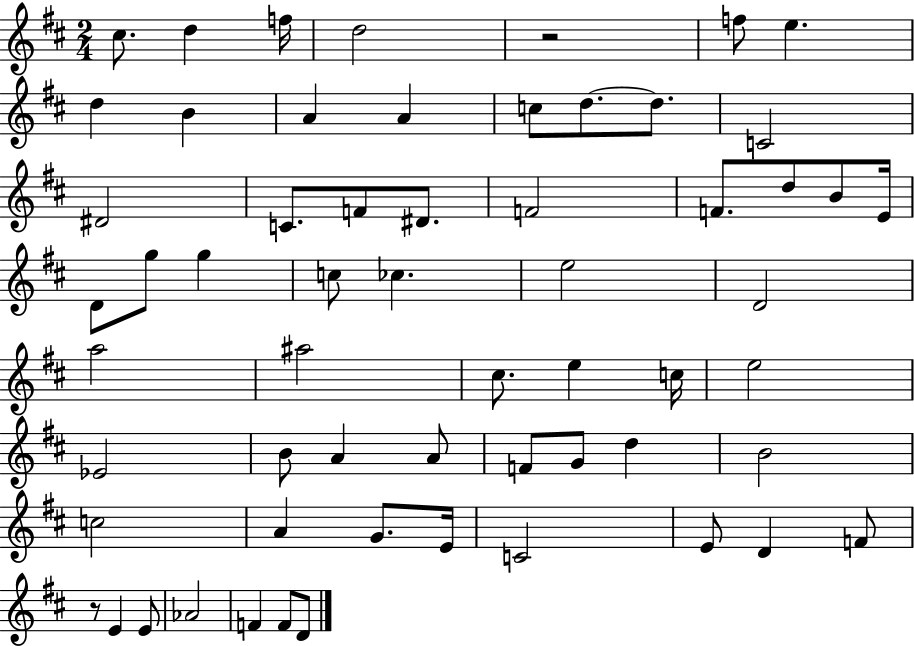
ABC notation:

X:1
T:
M:2/4
L:1/8
K:D
c3/2 d2 =f/2 | d4 | z4 | =f e3 |
d2 B2 | A2 A2 | =c d3/2- d3/2 | =C4 |
^D4 | =C3/2 =F ^D3/2 | =F4 | =F3/2 d B E/2 |
D g g2 | =c _c3 | e4 | D4 |
a4 | ^a4 | c3/2 e2 =c/2 | e4 |
_E4 | B A2 A | =F G d2 | B4 |
=c4 | A2 G3/2 E/2 | =C4 | E D2 =F |
z E2 E | _A4 | =F2 =F D |]